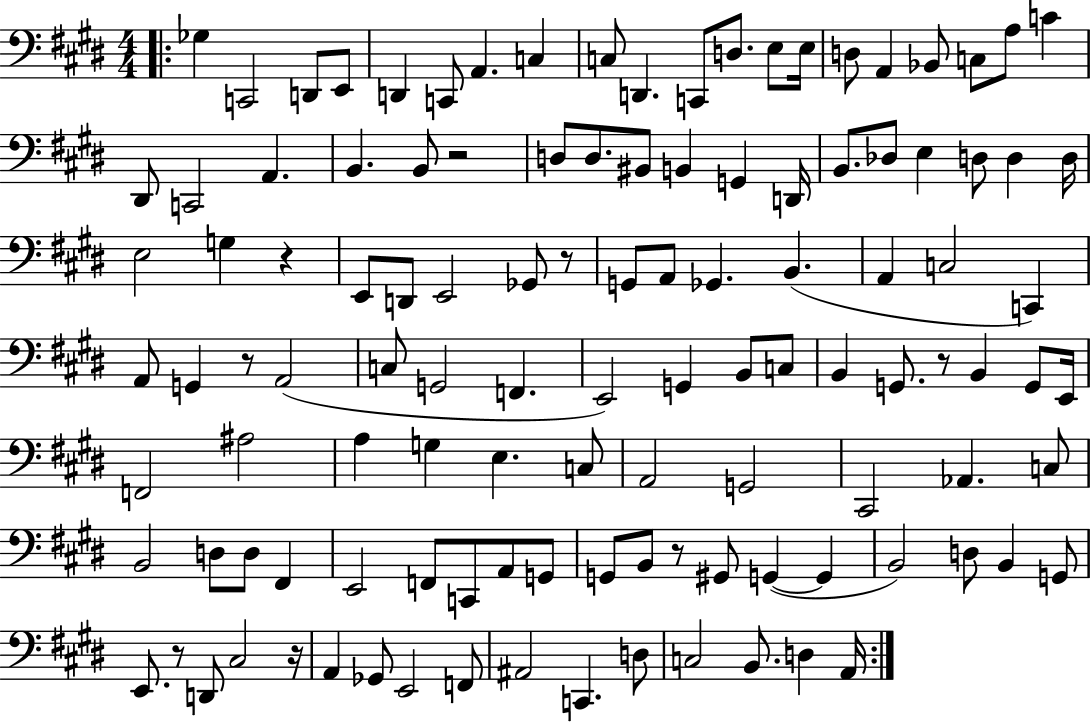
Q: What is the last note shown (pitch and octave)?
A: A2